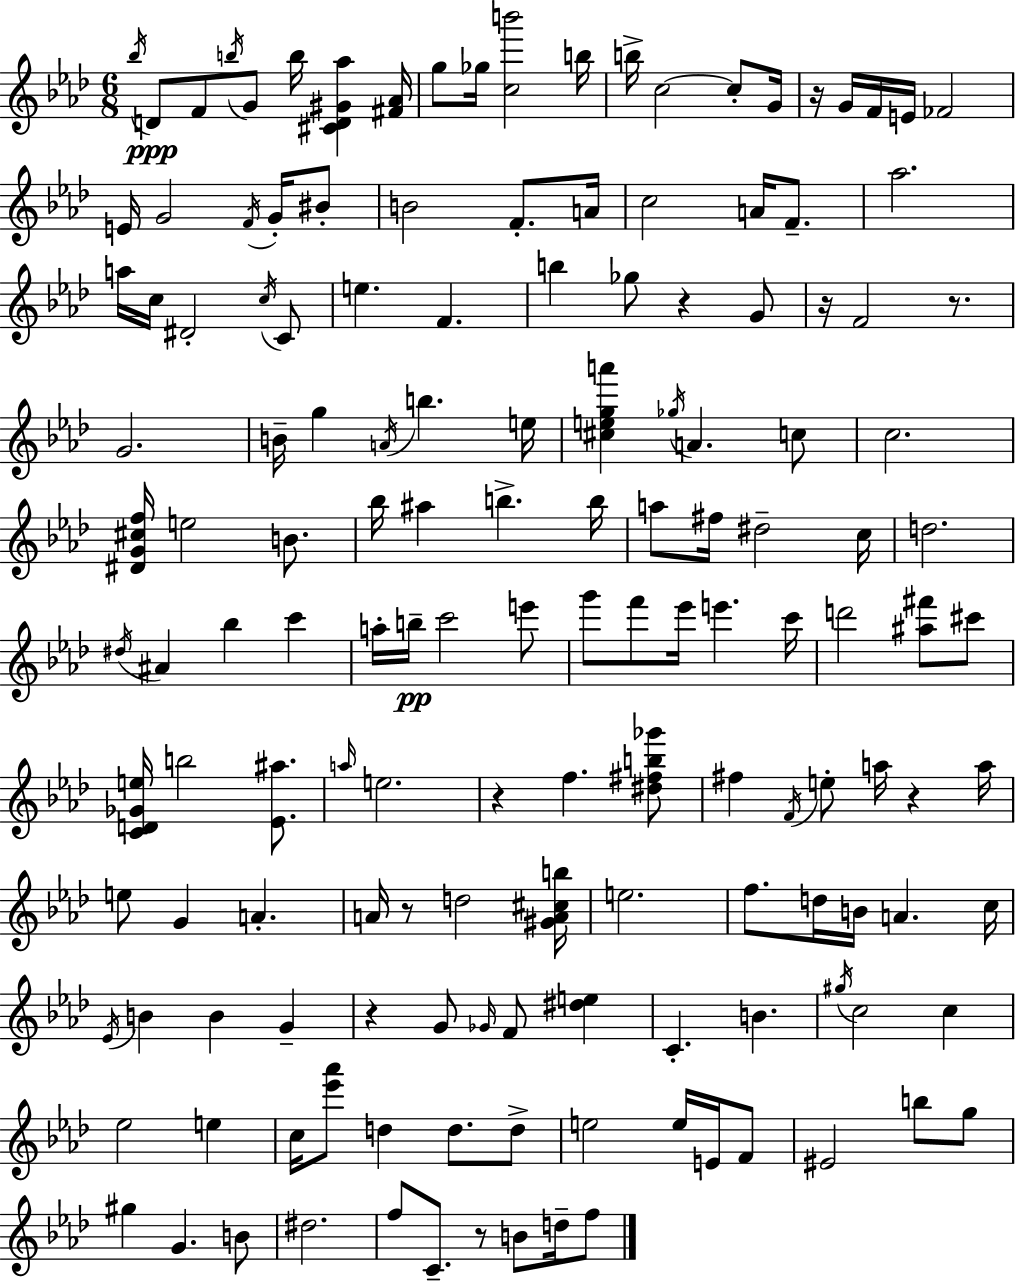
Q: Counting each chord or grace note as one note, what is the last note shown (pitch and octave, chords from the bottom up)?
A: F5